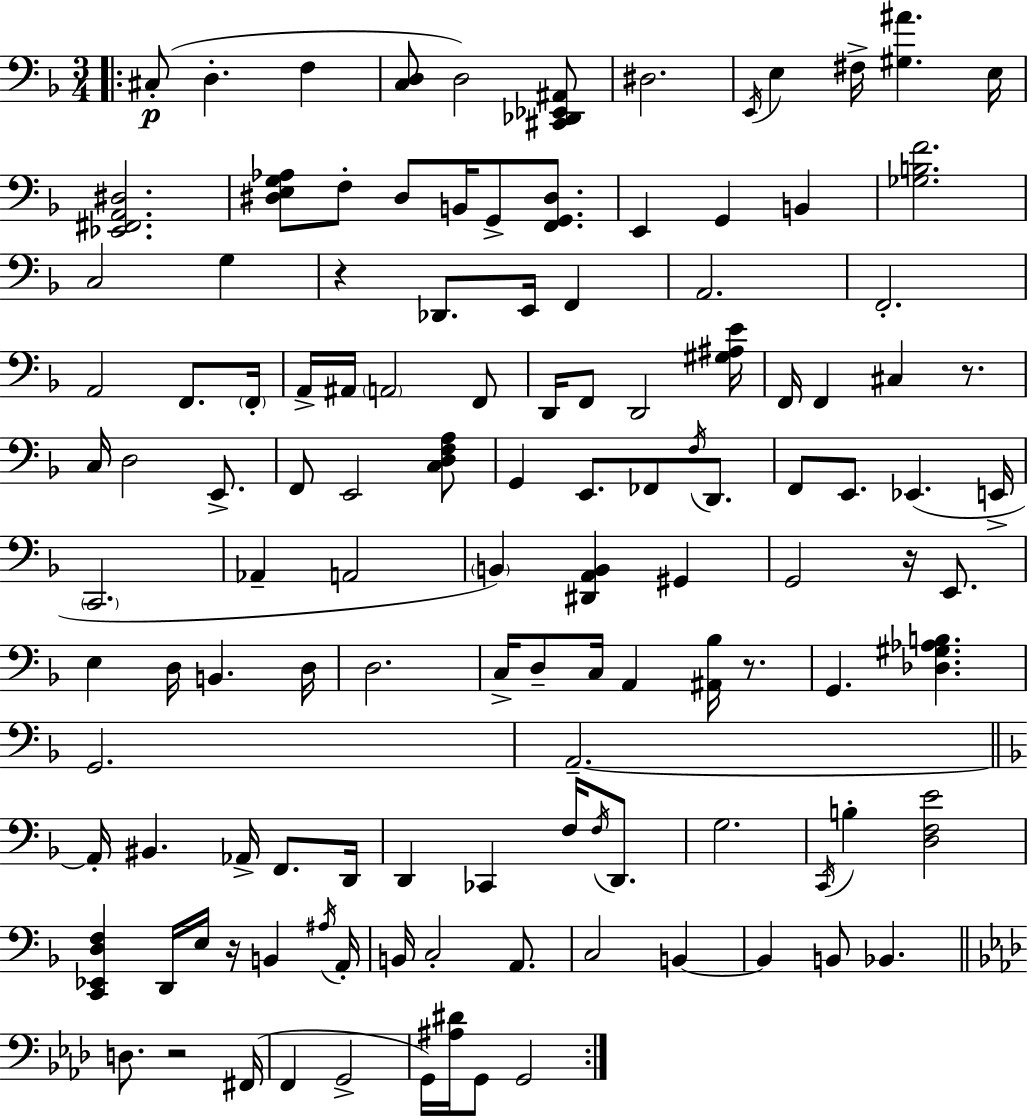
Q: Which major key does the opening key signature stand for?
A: F major